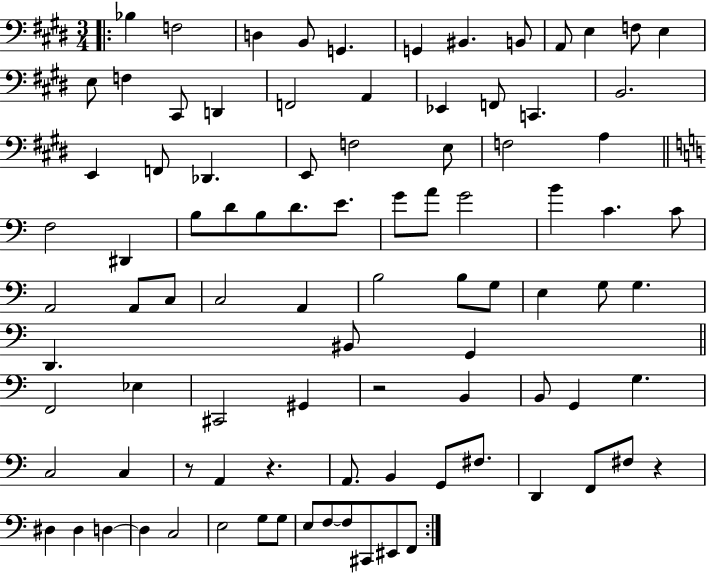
X:1
T:
M:3/4
L:1/8
K:E clef=bass
|: _B,2 =F,4 | =D,2 B,, =G,,3 | =G,,2 ^B,,3 =B,, | A,, E,2 =F, E,2 |
E, =F,2 C,, =D,,2 | =F,,4 A,,2 | _E,,2 =F,, =C,,3 | B,,6 |
E,,2 =F,, _D,,3 | E,, =F,4 E, | =F,4 A,2 ||
K:C clef=bass
F,4 ^D,,2 | B, D B, D3/2 E3/2 | G A G4 | B2 C3 C |
A,,4 A,, C, | C,4 A,,2 | B,4 B, G, | E,2 G, G,3 |
D,,3 ^B,, G,,2 ||
K:Am clef=bass
F,,4 _E,2 | ^C,,4 ^G,,2 | z4 B,,2 | B,, G,,2 G,3 |
C,4 C,2 | z A,,2 z3 | A,,3/2 B,,2 G,, ^F,3/2 | D,,2 F,, ^F, z2 |
^D,2 ^D,2 =D,2- | D,2 C,4 | E,4 G, G, | E, F,- F, ^C,, ^E,, F,, :|